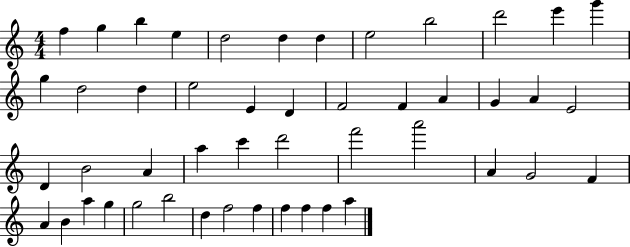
{
  \clef treble
  \numericTimeSignature
  \time 4/4
  \key c \major
  f''4 g''4 b''4 e''4 | d''2 d''4 d''4 | e''2 b''2 | d'''2 e'''4 g'''4 | \break g''4 d''2 d''4 | e''2 e'4 d'4 | f'2 f'4 a'4 | g'4 a'4 e'2 | \break d'4 b'2 a'4 | a''4 c'''4 d'''2 | f'''2 a'''2 | a'4 g'2 f'4 | \break a'4 b'4 a''4 g''4 | g''2 b''2 | d''4 f''2 f''4 | f''4 f''4 f''4 a''4 | \break \bar "|."
}